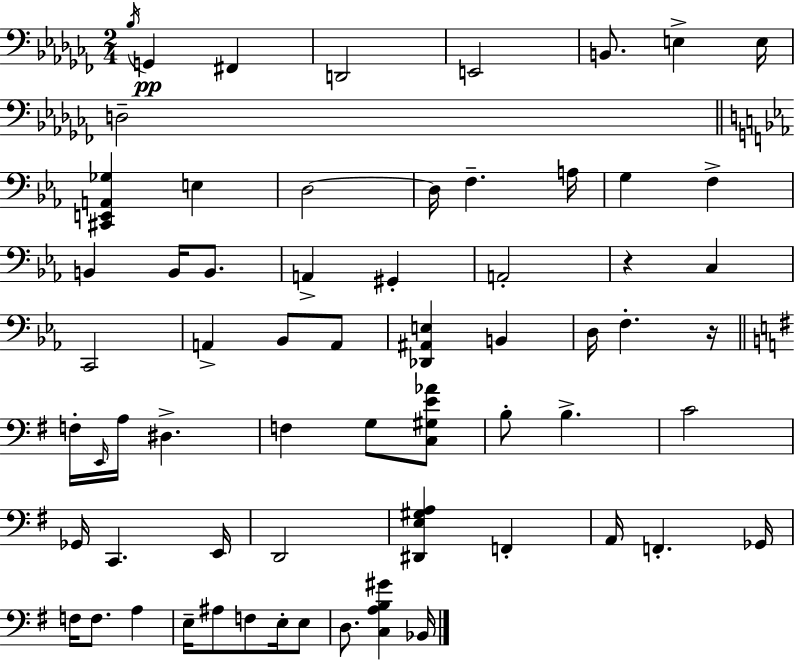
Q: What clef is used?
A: bass